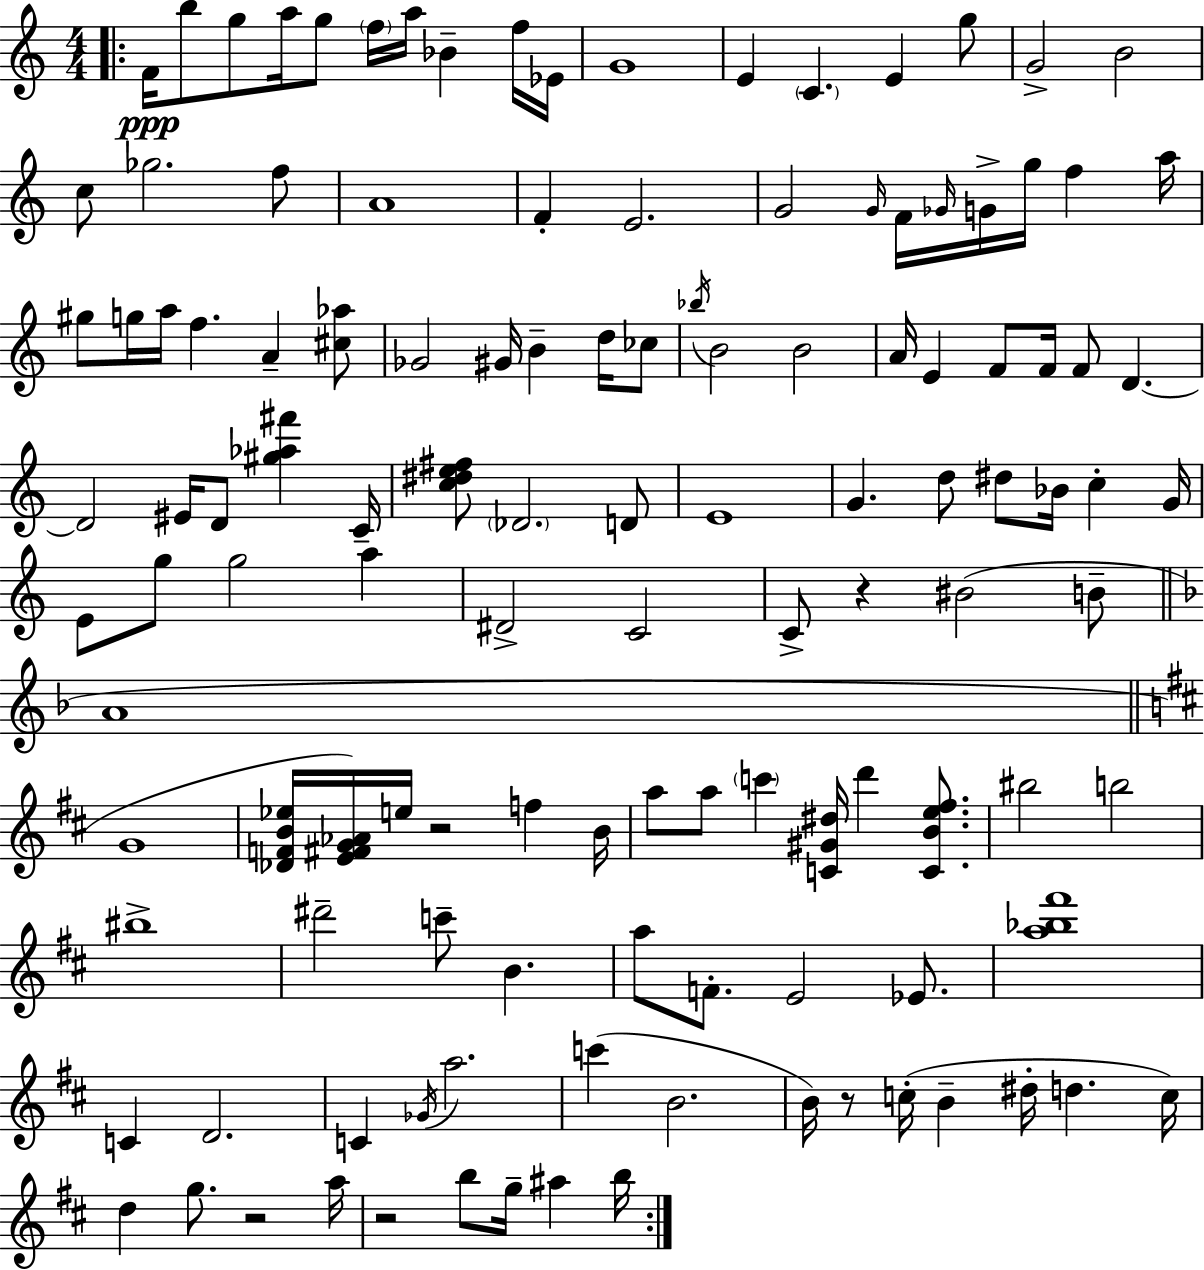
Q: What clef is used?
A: treble